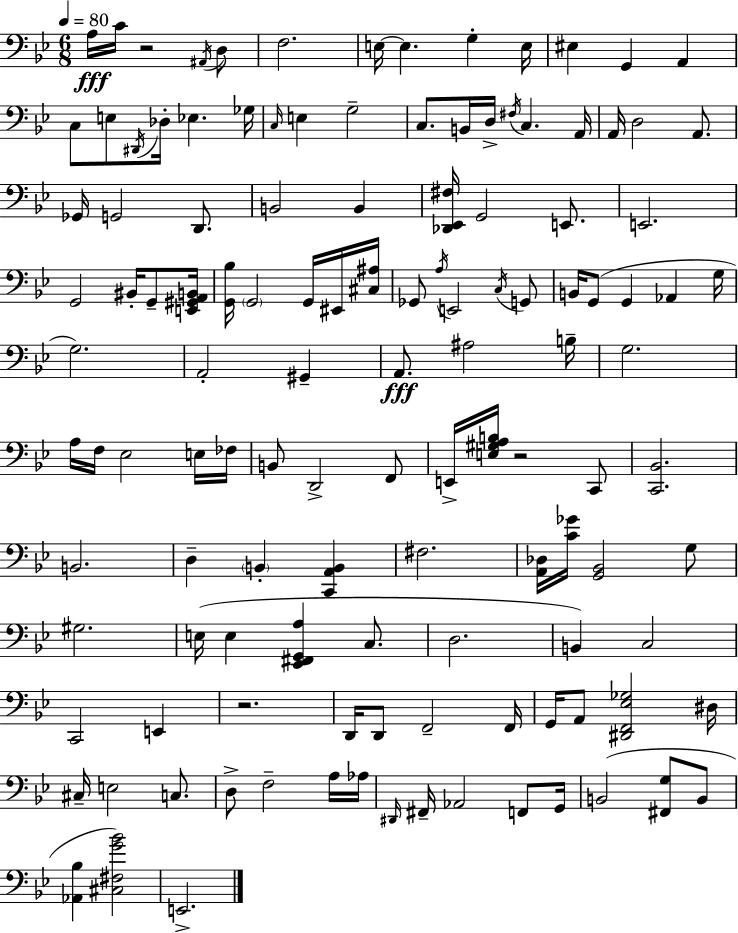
{
  \clef bass
  \numericTimeSignature
  \time 6/8
  \key bes \major
  \tempo 4 = 80
  a16\fff c'16 r2 \acciaccatura { ais,16 } d8 | f2. | e16~ e4. g4-. e16 | eis4 g,4 a,4 | \break c8 e8 \acciaccatura { dis,16 } des16-. ees4. ges16 | \grace { c16 } e4 g2-- | c8. b,16 d16-> \acciaccatura { fis16 } c4. a,16 | a,16 d2 a,8. | \break ges,16 g,2 d,8. | b,2 b,4 | <des, ees, fis>16 g,2 e,8. | e,2. | \break g,2 bis,16-. g,8-- <e, gis, a, b,>16 | <g, bes>16 \parenthesize g,2 g,16 eis,16 <cis ais>16 | ges,8 \acciaccatura { a16 } e,2 \acciaccatura { c16 } g,8 | b,16 g,8( g,4 aes,4 g16 | \break g2.) | a,2-. gis,4-- | a,8.\fff ais2 b16-- | g2. | \break a16 f16 ees2 e16 fes16 | b,8 d,2-> f,8 | e,16-> <e gis a b>16 r2 c,8 | <c, bes,>2. | \break b,2. | d4-- \parenthesize b,4-. <c, a, b,>4 | fis2. | <a, des>16 <c' ges'>16 <g, bes,>2 g8 | \break gis2. | e16( e4 <ees, fis, g, a>4 c8. | d2. | b,4) c2 | \break c,2 e,4 | r2. | d,16 d,8 f,2-- f,16 | g,16 a,8 <dis, f, ees ges>2 dis16 | \break cis16-- e2 c8. | d8-> f2-- a16 aes16 | \grace { dis,16 } fis,16-- aes,2 f,8 g,16 | b,2( <fis, g>8 b,8 | \break <aes, bes>4 <cis fis g' bes'>2) | e,2.-> | \bar "|."
}